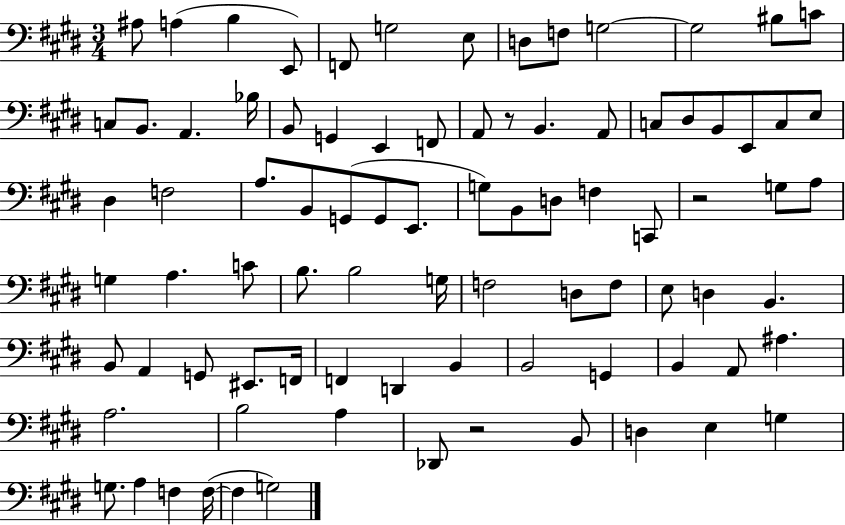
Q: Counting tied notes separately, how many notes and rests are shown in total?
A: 86